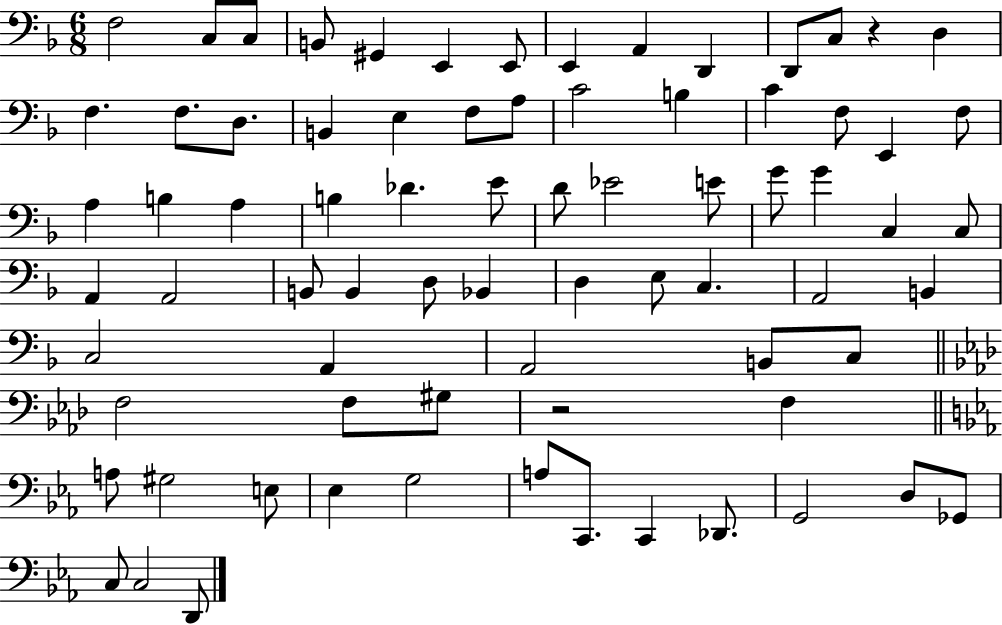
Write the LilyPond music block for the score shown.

{
  \clef bass
  \numericTimeSignature
  \time 6/8
  \key f \major
  f2 c8 c8 | b,8 gis,4 e,4 e,8 | e,4 a,4 d,4 | d,8 c8 r4 d4 | \break f4. f8. d8. | b,4 e4 f8 a8 | c'2 b4 | c'4 f8 e,4 f8 | \break a4 b4 a4 | b4 des'4. e'8 | d'8 ees'2 e'8 | g'8 g'4 c4 c8 | \break a,4 a,2 | b,8 b,4 d8 bes,4 | d4 e8 c4. | a,2 b,4 | \break c2 a,4 | a,2 b,8 c8 | \bar "||" \break \key aes \major f2 f8 gis8 | r2 f4 | \bar "||" \break \key ees \major a8 gis2 e8 | ees4 g2 | a8 c,8. c,4 des,8. | g,2 d8 ges,8 | \break c8 c2 d,8 | \bar "|."
}